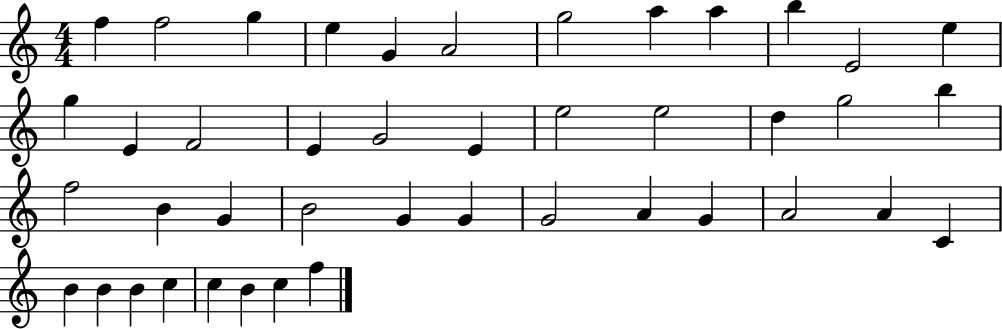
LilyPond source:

{
  \clef treble
  \numericTimeSignature
  \time 4/4
  \key c \major
  f''4 f''2 g''4 | e''4 g'4 a'2 | g''2 a''4 a''4 | b''4 e'2 e''4 | \break g''4 e'4 f'2 | e'4 g'2 e'4 | e''2 e''2 | d''4 g''2 b''4 | \break f''2 b'4 g'4 | b'2 g'4 g'4 | g'2 a'4 g'4 | a'2 a'4 c'4 | \break b'4 b'4 b'4 c''4 | c''4 b'4 c''4 f''4 | \bar "|."
}